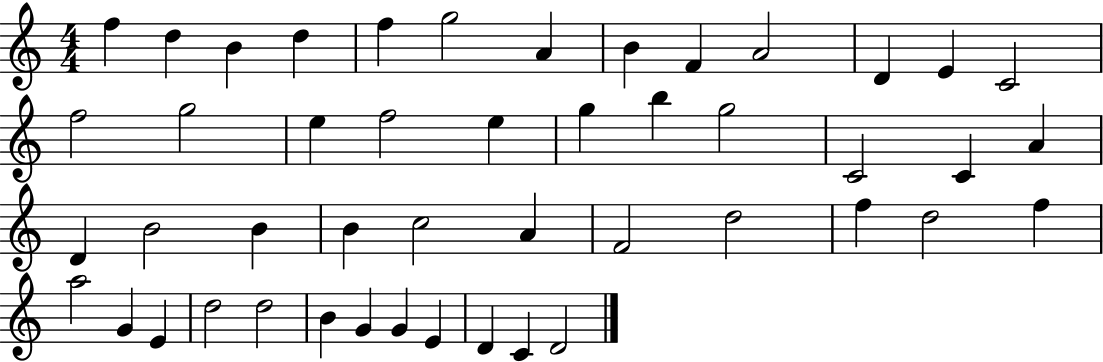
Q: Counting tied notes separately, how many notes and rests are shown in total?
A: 47